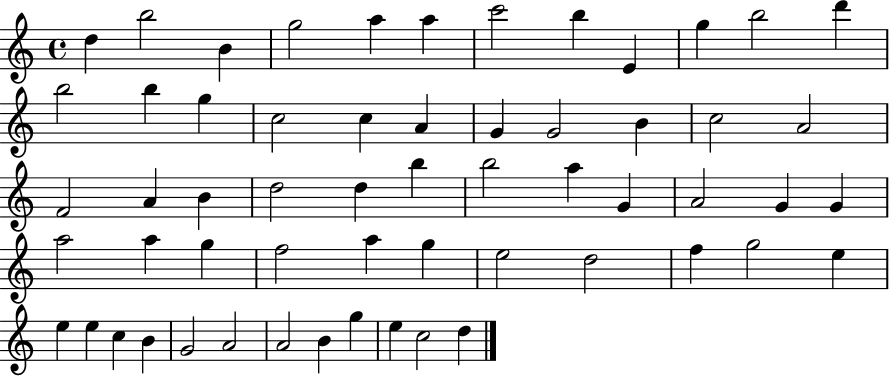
D5/q B5/h B4/q G5/h A5/q A5/q C6/h B5/q E4/q G5/q B5/h D6/q B5/h B5/q G5/q C5/h C5/q A4/q G4/q G4/h B4/q C5/h A4/h F4/h A4/q B4/q D5/h D5/q B5/q B5/h A5/q G4/q A4/h G4/q G4/q A5/h A5/q G5/q F5/h A5/q G5/q E5/h D5/h F5/q G5/h E5/q E5/q E5/q C5/q B4/q G4/h A4/h A4/h B4/q G5/q E5/q C5/h D5/q